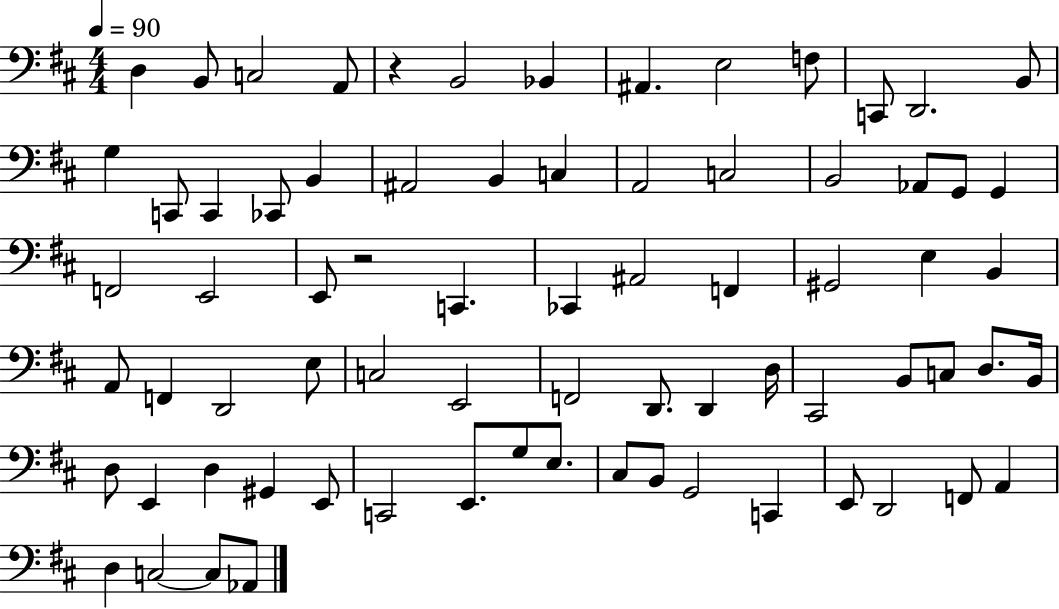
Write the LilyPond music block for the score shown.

{
  \clef bass
  \numericTimeSignature
  \time 4/4
  \key d \major
  \tempo 4 = 90
  d4 b,8 c2 a,8 | r4 b,2 bes,4 | ais,4. e2 f8 | c,8 d,2. b,8 | \break g4 c,8 c,4 ces,8 b,4 | ais,2 b,4 c4 | a,2 c2 | b,2 aes,8 g,8 g,4 | \break f,2 e,2 | e,8 r2 c,4. | ces,4 ais,2 f,4 | gis,2 e4 b,4 | \break a,8 f,4 d,2 e8 | c2 e,2 | f,2 d,8. d,4 d16 | cis,2 b,8 c8 d8. b,16 | \break d8 e,4 d4 gis,4 e,8 | c,2 e,8. g8 e8. | cis8 b,8 g,2 c,4 | e,8 d,2 f,8 a,4 | \break d4 c2~ c8 aes,8 | \bar "|."
}